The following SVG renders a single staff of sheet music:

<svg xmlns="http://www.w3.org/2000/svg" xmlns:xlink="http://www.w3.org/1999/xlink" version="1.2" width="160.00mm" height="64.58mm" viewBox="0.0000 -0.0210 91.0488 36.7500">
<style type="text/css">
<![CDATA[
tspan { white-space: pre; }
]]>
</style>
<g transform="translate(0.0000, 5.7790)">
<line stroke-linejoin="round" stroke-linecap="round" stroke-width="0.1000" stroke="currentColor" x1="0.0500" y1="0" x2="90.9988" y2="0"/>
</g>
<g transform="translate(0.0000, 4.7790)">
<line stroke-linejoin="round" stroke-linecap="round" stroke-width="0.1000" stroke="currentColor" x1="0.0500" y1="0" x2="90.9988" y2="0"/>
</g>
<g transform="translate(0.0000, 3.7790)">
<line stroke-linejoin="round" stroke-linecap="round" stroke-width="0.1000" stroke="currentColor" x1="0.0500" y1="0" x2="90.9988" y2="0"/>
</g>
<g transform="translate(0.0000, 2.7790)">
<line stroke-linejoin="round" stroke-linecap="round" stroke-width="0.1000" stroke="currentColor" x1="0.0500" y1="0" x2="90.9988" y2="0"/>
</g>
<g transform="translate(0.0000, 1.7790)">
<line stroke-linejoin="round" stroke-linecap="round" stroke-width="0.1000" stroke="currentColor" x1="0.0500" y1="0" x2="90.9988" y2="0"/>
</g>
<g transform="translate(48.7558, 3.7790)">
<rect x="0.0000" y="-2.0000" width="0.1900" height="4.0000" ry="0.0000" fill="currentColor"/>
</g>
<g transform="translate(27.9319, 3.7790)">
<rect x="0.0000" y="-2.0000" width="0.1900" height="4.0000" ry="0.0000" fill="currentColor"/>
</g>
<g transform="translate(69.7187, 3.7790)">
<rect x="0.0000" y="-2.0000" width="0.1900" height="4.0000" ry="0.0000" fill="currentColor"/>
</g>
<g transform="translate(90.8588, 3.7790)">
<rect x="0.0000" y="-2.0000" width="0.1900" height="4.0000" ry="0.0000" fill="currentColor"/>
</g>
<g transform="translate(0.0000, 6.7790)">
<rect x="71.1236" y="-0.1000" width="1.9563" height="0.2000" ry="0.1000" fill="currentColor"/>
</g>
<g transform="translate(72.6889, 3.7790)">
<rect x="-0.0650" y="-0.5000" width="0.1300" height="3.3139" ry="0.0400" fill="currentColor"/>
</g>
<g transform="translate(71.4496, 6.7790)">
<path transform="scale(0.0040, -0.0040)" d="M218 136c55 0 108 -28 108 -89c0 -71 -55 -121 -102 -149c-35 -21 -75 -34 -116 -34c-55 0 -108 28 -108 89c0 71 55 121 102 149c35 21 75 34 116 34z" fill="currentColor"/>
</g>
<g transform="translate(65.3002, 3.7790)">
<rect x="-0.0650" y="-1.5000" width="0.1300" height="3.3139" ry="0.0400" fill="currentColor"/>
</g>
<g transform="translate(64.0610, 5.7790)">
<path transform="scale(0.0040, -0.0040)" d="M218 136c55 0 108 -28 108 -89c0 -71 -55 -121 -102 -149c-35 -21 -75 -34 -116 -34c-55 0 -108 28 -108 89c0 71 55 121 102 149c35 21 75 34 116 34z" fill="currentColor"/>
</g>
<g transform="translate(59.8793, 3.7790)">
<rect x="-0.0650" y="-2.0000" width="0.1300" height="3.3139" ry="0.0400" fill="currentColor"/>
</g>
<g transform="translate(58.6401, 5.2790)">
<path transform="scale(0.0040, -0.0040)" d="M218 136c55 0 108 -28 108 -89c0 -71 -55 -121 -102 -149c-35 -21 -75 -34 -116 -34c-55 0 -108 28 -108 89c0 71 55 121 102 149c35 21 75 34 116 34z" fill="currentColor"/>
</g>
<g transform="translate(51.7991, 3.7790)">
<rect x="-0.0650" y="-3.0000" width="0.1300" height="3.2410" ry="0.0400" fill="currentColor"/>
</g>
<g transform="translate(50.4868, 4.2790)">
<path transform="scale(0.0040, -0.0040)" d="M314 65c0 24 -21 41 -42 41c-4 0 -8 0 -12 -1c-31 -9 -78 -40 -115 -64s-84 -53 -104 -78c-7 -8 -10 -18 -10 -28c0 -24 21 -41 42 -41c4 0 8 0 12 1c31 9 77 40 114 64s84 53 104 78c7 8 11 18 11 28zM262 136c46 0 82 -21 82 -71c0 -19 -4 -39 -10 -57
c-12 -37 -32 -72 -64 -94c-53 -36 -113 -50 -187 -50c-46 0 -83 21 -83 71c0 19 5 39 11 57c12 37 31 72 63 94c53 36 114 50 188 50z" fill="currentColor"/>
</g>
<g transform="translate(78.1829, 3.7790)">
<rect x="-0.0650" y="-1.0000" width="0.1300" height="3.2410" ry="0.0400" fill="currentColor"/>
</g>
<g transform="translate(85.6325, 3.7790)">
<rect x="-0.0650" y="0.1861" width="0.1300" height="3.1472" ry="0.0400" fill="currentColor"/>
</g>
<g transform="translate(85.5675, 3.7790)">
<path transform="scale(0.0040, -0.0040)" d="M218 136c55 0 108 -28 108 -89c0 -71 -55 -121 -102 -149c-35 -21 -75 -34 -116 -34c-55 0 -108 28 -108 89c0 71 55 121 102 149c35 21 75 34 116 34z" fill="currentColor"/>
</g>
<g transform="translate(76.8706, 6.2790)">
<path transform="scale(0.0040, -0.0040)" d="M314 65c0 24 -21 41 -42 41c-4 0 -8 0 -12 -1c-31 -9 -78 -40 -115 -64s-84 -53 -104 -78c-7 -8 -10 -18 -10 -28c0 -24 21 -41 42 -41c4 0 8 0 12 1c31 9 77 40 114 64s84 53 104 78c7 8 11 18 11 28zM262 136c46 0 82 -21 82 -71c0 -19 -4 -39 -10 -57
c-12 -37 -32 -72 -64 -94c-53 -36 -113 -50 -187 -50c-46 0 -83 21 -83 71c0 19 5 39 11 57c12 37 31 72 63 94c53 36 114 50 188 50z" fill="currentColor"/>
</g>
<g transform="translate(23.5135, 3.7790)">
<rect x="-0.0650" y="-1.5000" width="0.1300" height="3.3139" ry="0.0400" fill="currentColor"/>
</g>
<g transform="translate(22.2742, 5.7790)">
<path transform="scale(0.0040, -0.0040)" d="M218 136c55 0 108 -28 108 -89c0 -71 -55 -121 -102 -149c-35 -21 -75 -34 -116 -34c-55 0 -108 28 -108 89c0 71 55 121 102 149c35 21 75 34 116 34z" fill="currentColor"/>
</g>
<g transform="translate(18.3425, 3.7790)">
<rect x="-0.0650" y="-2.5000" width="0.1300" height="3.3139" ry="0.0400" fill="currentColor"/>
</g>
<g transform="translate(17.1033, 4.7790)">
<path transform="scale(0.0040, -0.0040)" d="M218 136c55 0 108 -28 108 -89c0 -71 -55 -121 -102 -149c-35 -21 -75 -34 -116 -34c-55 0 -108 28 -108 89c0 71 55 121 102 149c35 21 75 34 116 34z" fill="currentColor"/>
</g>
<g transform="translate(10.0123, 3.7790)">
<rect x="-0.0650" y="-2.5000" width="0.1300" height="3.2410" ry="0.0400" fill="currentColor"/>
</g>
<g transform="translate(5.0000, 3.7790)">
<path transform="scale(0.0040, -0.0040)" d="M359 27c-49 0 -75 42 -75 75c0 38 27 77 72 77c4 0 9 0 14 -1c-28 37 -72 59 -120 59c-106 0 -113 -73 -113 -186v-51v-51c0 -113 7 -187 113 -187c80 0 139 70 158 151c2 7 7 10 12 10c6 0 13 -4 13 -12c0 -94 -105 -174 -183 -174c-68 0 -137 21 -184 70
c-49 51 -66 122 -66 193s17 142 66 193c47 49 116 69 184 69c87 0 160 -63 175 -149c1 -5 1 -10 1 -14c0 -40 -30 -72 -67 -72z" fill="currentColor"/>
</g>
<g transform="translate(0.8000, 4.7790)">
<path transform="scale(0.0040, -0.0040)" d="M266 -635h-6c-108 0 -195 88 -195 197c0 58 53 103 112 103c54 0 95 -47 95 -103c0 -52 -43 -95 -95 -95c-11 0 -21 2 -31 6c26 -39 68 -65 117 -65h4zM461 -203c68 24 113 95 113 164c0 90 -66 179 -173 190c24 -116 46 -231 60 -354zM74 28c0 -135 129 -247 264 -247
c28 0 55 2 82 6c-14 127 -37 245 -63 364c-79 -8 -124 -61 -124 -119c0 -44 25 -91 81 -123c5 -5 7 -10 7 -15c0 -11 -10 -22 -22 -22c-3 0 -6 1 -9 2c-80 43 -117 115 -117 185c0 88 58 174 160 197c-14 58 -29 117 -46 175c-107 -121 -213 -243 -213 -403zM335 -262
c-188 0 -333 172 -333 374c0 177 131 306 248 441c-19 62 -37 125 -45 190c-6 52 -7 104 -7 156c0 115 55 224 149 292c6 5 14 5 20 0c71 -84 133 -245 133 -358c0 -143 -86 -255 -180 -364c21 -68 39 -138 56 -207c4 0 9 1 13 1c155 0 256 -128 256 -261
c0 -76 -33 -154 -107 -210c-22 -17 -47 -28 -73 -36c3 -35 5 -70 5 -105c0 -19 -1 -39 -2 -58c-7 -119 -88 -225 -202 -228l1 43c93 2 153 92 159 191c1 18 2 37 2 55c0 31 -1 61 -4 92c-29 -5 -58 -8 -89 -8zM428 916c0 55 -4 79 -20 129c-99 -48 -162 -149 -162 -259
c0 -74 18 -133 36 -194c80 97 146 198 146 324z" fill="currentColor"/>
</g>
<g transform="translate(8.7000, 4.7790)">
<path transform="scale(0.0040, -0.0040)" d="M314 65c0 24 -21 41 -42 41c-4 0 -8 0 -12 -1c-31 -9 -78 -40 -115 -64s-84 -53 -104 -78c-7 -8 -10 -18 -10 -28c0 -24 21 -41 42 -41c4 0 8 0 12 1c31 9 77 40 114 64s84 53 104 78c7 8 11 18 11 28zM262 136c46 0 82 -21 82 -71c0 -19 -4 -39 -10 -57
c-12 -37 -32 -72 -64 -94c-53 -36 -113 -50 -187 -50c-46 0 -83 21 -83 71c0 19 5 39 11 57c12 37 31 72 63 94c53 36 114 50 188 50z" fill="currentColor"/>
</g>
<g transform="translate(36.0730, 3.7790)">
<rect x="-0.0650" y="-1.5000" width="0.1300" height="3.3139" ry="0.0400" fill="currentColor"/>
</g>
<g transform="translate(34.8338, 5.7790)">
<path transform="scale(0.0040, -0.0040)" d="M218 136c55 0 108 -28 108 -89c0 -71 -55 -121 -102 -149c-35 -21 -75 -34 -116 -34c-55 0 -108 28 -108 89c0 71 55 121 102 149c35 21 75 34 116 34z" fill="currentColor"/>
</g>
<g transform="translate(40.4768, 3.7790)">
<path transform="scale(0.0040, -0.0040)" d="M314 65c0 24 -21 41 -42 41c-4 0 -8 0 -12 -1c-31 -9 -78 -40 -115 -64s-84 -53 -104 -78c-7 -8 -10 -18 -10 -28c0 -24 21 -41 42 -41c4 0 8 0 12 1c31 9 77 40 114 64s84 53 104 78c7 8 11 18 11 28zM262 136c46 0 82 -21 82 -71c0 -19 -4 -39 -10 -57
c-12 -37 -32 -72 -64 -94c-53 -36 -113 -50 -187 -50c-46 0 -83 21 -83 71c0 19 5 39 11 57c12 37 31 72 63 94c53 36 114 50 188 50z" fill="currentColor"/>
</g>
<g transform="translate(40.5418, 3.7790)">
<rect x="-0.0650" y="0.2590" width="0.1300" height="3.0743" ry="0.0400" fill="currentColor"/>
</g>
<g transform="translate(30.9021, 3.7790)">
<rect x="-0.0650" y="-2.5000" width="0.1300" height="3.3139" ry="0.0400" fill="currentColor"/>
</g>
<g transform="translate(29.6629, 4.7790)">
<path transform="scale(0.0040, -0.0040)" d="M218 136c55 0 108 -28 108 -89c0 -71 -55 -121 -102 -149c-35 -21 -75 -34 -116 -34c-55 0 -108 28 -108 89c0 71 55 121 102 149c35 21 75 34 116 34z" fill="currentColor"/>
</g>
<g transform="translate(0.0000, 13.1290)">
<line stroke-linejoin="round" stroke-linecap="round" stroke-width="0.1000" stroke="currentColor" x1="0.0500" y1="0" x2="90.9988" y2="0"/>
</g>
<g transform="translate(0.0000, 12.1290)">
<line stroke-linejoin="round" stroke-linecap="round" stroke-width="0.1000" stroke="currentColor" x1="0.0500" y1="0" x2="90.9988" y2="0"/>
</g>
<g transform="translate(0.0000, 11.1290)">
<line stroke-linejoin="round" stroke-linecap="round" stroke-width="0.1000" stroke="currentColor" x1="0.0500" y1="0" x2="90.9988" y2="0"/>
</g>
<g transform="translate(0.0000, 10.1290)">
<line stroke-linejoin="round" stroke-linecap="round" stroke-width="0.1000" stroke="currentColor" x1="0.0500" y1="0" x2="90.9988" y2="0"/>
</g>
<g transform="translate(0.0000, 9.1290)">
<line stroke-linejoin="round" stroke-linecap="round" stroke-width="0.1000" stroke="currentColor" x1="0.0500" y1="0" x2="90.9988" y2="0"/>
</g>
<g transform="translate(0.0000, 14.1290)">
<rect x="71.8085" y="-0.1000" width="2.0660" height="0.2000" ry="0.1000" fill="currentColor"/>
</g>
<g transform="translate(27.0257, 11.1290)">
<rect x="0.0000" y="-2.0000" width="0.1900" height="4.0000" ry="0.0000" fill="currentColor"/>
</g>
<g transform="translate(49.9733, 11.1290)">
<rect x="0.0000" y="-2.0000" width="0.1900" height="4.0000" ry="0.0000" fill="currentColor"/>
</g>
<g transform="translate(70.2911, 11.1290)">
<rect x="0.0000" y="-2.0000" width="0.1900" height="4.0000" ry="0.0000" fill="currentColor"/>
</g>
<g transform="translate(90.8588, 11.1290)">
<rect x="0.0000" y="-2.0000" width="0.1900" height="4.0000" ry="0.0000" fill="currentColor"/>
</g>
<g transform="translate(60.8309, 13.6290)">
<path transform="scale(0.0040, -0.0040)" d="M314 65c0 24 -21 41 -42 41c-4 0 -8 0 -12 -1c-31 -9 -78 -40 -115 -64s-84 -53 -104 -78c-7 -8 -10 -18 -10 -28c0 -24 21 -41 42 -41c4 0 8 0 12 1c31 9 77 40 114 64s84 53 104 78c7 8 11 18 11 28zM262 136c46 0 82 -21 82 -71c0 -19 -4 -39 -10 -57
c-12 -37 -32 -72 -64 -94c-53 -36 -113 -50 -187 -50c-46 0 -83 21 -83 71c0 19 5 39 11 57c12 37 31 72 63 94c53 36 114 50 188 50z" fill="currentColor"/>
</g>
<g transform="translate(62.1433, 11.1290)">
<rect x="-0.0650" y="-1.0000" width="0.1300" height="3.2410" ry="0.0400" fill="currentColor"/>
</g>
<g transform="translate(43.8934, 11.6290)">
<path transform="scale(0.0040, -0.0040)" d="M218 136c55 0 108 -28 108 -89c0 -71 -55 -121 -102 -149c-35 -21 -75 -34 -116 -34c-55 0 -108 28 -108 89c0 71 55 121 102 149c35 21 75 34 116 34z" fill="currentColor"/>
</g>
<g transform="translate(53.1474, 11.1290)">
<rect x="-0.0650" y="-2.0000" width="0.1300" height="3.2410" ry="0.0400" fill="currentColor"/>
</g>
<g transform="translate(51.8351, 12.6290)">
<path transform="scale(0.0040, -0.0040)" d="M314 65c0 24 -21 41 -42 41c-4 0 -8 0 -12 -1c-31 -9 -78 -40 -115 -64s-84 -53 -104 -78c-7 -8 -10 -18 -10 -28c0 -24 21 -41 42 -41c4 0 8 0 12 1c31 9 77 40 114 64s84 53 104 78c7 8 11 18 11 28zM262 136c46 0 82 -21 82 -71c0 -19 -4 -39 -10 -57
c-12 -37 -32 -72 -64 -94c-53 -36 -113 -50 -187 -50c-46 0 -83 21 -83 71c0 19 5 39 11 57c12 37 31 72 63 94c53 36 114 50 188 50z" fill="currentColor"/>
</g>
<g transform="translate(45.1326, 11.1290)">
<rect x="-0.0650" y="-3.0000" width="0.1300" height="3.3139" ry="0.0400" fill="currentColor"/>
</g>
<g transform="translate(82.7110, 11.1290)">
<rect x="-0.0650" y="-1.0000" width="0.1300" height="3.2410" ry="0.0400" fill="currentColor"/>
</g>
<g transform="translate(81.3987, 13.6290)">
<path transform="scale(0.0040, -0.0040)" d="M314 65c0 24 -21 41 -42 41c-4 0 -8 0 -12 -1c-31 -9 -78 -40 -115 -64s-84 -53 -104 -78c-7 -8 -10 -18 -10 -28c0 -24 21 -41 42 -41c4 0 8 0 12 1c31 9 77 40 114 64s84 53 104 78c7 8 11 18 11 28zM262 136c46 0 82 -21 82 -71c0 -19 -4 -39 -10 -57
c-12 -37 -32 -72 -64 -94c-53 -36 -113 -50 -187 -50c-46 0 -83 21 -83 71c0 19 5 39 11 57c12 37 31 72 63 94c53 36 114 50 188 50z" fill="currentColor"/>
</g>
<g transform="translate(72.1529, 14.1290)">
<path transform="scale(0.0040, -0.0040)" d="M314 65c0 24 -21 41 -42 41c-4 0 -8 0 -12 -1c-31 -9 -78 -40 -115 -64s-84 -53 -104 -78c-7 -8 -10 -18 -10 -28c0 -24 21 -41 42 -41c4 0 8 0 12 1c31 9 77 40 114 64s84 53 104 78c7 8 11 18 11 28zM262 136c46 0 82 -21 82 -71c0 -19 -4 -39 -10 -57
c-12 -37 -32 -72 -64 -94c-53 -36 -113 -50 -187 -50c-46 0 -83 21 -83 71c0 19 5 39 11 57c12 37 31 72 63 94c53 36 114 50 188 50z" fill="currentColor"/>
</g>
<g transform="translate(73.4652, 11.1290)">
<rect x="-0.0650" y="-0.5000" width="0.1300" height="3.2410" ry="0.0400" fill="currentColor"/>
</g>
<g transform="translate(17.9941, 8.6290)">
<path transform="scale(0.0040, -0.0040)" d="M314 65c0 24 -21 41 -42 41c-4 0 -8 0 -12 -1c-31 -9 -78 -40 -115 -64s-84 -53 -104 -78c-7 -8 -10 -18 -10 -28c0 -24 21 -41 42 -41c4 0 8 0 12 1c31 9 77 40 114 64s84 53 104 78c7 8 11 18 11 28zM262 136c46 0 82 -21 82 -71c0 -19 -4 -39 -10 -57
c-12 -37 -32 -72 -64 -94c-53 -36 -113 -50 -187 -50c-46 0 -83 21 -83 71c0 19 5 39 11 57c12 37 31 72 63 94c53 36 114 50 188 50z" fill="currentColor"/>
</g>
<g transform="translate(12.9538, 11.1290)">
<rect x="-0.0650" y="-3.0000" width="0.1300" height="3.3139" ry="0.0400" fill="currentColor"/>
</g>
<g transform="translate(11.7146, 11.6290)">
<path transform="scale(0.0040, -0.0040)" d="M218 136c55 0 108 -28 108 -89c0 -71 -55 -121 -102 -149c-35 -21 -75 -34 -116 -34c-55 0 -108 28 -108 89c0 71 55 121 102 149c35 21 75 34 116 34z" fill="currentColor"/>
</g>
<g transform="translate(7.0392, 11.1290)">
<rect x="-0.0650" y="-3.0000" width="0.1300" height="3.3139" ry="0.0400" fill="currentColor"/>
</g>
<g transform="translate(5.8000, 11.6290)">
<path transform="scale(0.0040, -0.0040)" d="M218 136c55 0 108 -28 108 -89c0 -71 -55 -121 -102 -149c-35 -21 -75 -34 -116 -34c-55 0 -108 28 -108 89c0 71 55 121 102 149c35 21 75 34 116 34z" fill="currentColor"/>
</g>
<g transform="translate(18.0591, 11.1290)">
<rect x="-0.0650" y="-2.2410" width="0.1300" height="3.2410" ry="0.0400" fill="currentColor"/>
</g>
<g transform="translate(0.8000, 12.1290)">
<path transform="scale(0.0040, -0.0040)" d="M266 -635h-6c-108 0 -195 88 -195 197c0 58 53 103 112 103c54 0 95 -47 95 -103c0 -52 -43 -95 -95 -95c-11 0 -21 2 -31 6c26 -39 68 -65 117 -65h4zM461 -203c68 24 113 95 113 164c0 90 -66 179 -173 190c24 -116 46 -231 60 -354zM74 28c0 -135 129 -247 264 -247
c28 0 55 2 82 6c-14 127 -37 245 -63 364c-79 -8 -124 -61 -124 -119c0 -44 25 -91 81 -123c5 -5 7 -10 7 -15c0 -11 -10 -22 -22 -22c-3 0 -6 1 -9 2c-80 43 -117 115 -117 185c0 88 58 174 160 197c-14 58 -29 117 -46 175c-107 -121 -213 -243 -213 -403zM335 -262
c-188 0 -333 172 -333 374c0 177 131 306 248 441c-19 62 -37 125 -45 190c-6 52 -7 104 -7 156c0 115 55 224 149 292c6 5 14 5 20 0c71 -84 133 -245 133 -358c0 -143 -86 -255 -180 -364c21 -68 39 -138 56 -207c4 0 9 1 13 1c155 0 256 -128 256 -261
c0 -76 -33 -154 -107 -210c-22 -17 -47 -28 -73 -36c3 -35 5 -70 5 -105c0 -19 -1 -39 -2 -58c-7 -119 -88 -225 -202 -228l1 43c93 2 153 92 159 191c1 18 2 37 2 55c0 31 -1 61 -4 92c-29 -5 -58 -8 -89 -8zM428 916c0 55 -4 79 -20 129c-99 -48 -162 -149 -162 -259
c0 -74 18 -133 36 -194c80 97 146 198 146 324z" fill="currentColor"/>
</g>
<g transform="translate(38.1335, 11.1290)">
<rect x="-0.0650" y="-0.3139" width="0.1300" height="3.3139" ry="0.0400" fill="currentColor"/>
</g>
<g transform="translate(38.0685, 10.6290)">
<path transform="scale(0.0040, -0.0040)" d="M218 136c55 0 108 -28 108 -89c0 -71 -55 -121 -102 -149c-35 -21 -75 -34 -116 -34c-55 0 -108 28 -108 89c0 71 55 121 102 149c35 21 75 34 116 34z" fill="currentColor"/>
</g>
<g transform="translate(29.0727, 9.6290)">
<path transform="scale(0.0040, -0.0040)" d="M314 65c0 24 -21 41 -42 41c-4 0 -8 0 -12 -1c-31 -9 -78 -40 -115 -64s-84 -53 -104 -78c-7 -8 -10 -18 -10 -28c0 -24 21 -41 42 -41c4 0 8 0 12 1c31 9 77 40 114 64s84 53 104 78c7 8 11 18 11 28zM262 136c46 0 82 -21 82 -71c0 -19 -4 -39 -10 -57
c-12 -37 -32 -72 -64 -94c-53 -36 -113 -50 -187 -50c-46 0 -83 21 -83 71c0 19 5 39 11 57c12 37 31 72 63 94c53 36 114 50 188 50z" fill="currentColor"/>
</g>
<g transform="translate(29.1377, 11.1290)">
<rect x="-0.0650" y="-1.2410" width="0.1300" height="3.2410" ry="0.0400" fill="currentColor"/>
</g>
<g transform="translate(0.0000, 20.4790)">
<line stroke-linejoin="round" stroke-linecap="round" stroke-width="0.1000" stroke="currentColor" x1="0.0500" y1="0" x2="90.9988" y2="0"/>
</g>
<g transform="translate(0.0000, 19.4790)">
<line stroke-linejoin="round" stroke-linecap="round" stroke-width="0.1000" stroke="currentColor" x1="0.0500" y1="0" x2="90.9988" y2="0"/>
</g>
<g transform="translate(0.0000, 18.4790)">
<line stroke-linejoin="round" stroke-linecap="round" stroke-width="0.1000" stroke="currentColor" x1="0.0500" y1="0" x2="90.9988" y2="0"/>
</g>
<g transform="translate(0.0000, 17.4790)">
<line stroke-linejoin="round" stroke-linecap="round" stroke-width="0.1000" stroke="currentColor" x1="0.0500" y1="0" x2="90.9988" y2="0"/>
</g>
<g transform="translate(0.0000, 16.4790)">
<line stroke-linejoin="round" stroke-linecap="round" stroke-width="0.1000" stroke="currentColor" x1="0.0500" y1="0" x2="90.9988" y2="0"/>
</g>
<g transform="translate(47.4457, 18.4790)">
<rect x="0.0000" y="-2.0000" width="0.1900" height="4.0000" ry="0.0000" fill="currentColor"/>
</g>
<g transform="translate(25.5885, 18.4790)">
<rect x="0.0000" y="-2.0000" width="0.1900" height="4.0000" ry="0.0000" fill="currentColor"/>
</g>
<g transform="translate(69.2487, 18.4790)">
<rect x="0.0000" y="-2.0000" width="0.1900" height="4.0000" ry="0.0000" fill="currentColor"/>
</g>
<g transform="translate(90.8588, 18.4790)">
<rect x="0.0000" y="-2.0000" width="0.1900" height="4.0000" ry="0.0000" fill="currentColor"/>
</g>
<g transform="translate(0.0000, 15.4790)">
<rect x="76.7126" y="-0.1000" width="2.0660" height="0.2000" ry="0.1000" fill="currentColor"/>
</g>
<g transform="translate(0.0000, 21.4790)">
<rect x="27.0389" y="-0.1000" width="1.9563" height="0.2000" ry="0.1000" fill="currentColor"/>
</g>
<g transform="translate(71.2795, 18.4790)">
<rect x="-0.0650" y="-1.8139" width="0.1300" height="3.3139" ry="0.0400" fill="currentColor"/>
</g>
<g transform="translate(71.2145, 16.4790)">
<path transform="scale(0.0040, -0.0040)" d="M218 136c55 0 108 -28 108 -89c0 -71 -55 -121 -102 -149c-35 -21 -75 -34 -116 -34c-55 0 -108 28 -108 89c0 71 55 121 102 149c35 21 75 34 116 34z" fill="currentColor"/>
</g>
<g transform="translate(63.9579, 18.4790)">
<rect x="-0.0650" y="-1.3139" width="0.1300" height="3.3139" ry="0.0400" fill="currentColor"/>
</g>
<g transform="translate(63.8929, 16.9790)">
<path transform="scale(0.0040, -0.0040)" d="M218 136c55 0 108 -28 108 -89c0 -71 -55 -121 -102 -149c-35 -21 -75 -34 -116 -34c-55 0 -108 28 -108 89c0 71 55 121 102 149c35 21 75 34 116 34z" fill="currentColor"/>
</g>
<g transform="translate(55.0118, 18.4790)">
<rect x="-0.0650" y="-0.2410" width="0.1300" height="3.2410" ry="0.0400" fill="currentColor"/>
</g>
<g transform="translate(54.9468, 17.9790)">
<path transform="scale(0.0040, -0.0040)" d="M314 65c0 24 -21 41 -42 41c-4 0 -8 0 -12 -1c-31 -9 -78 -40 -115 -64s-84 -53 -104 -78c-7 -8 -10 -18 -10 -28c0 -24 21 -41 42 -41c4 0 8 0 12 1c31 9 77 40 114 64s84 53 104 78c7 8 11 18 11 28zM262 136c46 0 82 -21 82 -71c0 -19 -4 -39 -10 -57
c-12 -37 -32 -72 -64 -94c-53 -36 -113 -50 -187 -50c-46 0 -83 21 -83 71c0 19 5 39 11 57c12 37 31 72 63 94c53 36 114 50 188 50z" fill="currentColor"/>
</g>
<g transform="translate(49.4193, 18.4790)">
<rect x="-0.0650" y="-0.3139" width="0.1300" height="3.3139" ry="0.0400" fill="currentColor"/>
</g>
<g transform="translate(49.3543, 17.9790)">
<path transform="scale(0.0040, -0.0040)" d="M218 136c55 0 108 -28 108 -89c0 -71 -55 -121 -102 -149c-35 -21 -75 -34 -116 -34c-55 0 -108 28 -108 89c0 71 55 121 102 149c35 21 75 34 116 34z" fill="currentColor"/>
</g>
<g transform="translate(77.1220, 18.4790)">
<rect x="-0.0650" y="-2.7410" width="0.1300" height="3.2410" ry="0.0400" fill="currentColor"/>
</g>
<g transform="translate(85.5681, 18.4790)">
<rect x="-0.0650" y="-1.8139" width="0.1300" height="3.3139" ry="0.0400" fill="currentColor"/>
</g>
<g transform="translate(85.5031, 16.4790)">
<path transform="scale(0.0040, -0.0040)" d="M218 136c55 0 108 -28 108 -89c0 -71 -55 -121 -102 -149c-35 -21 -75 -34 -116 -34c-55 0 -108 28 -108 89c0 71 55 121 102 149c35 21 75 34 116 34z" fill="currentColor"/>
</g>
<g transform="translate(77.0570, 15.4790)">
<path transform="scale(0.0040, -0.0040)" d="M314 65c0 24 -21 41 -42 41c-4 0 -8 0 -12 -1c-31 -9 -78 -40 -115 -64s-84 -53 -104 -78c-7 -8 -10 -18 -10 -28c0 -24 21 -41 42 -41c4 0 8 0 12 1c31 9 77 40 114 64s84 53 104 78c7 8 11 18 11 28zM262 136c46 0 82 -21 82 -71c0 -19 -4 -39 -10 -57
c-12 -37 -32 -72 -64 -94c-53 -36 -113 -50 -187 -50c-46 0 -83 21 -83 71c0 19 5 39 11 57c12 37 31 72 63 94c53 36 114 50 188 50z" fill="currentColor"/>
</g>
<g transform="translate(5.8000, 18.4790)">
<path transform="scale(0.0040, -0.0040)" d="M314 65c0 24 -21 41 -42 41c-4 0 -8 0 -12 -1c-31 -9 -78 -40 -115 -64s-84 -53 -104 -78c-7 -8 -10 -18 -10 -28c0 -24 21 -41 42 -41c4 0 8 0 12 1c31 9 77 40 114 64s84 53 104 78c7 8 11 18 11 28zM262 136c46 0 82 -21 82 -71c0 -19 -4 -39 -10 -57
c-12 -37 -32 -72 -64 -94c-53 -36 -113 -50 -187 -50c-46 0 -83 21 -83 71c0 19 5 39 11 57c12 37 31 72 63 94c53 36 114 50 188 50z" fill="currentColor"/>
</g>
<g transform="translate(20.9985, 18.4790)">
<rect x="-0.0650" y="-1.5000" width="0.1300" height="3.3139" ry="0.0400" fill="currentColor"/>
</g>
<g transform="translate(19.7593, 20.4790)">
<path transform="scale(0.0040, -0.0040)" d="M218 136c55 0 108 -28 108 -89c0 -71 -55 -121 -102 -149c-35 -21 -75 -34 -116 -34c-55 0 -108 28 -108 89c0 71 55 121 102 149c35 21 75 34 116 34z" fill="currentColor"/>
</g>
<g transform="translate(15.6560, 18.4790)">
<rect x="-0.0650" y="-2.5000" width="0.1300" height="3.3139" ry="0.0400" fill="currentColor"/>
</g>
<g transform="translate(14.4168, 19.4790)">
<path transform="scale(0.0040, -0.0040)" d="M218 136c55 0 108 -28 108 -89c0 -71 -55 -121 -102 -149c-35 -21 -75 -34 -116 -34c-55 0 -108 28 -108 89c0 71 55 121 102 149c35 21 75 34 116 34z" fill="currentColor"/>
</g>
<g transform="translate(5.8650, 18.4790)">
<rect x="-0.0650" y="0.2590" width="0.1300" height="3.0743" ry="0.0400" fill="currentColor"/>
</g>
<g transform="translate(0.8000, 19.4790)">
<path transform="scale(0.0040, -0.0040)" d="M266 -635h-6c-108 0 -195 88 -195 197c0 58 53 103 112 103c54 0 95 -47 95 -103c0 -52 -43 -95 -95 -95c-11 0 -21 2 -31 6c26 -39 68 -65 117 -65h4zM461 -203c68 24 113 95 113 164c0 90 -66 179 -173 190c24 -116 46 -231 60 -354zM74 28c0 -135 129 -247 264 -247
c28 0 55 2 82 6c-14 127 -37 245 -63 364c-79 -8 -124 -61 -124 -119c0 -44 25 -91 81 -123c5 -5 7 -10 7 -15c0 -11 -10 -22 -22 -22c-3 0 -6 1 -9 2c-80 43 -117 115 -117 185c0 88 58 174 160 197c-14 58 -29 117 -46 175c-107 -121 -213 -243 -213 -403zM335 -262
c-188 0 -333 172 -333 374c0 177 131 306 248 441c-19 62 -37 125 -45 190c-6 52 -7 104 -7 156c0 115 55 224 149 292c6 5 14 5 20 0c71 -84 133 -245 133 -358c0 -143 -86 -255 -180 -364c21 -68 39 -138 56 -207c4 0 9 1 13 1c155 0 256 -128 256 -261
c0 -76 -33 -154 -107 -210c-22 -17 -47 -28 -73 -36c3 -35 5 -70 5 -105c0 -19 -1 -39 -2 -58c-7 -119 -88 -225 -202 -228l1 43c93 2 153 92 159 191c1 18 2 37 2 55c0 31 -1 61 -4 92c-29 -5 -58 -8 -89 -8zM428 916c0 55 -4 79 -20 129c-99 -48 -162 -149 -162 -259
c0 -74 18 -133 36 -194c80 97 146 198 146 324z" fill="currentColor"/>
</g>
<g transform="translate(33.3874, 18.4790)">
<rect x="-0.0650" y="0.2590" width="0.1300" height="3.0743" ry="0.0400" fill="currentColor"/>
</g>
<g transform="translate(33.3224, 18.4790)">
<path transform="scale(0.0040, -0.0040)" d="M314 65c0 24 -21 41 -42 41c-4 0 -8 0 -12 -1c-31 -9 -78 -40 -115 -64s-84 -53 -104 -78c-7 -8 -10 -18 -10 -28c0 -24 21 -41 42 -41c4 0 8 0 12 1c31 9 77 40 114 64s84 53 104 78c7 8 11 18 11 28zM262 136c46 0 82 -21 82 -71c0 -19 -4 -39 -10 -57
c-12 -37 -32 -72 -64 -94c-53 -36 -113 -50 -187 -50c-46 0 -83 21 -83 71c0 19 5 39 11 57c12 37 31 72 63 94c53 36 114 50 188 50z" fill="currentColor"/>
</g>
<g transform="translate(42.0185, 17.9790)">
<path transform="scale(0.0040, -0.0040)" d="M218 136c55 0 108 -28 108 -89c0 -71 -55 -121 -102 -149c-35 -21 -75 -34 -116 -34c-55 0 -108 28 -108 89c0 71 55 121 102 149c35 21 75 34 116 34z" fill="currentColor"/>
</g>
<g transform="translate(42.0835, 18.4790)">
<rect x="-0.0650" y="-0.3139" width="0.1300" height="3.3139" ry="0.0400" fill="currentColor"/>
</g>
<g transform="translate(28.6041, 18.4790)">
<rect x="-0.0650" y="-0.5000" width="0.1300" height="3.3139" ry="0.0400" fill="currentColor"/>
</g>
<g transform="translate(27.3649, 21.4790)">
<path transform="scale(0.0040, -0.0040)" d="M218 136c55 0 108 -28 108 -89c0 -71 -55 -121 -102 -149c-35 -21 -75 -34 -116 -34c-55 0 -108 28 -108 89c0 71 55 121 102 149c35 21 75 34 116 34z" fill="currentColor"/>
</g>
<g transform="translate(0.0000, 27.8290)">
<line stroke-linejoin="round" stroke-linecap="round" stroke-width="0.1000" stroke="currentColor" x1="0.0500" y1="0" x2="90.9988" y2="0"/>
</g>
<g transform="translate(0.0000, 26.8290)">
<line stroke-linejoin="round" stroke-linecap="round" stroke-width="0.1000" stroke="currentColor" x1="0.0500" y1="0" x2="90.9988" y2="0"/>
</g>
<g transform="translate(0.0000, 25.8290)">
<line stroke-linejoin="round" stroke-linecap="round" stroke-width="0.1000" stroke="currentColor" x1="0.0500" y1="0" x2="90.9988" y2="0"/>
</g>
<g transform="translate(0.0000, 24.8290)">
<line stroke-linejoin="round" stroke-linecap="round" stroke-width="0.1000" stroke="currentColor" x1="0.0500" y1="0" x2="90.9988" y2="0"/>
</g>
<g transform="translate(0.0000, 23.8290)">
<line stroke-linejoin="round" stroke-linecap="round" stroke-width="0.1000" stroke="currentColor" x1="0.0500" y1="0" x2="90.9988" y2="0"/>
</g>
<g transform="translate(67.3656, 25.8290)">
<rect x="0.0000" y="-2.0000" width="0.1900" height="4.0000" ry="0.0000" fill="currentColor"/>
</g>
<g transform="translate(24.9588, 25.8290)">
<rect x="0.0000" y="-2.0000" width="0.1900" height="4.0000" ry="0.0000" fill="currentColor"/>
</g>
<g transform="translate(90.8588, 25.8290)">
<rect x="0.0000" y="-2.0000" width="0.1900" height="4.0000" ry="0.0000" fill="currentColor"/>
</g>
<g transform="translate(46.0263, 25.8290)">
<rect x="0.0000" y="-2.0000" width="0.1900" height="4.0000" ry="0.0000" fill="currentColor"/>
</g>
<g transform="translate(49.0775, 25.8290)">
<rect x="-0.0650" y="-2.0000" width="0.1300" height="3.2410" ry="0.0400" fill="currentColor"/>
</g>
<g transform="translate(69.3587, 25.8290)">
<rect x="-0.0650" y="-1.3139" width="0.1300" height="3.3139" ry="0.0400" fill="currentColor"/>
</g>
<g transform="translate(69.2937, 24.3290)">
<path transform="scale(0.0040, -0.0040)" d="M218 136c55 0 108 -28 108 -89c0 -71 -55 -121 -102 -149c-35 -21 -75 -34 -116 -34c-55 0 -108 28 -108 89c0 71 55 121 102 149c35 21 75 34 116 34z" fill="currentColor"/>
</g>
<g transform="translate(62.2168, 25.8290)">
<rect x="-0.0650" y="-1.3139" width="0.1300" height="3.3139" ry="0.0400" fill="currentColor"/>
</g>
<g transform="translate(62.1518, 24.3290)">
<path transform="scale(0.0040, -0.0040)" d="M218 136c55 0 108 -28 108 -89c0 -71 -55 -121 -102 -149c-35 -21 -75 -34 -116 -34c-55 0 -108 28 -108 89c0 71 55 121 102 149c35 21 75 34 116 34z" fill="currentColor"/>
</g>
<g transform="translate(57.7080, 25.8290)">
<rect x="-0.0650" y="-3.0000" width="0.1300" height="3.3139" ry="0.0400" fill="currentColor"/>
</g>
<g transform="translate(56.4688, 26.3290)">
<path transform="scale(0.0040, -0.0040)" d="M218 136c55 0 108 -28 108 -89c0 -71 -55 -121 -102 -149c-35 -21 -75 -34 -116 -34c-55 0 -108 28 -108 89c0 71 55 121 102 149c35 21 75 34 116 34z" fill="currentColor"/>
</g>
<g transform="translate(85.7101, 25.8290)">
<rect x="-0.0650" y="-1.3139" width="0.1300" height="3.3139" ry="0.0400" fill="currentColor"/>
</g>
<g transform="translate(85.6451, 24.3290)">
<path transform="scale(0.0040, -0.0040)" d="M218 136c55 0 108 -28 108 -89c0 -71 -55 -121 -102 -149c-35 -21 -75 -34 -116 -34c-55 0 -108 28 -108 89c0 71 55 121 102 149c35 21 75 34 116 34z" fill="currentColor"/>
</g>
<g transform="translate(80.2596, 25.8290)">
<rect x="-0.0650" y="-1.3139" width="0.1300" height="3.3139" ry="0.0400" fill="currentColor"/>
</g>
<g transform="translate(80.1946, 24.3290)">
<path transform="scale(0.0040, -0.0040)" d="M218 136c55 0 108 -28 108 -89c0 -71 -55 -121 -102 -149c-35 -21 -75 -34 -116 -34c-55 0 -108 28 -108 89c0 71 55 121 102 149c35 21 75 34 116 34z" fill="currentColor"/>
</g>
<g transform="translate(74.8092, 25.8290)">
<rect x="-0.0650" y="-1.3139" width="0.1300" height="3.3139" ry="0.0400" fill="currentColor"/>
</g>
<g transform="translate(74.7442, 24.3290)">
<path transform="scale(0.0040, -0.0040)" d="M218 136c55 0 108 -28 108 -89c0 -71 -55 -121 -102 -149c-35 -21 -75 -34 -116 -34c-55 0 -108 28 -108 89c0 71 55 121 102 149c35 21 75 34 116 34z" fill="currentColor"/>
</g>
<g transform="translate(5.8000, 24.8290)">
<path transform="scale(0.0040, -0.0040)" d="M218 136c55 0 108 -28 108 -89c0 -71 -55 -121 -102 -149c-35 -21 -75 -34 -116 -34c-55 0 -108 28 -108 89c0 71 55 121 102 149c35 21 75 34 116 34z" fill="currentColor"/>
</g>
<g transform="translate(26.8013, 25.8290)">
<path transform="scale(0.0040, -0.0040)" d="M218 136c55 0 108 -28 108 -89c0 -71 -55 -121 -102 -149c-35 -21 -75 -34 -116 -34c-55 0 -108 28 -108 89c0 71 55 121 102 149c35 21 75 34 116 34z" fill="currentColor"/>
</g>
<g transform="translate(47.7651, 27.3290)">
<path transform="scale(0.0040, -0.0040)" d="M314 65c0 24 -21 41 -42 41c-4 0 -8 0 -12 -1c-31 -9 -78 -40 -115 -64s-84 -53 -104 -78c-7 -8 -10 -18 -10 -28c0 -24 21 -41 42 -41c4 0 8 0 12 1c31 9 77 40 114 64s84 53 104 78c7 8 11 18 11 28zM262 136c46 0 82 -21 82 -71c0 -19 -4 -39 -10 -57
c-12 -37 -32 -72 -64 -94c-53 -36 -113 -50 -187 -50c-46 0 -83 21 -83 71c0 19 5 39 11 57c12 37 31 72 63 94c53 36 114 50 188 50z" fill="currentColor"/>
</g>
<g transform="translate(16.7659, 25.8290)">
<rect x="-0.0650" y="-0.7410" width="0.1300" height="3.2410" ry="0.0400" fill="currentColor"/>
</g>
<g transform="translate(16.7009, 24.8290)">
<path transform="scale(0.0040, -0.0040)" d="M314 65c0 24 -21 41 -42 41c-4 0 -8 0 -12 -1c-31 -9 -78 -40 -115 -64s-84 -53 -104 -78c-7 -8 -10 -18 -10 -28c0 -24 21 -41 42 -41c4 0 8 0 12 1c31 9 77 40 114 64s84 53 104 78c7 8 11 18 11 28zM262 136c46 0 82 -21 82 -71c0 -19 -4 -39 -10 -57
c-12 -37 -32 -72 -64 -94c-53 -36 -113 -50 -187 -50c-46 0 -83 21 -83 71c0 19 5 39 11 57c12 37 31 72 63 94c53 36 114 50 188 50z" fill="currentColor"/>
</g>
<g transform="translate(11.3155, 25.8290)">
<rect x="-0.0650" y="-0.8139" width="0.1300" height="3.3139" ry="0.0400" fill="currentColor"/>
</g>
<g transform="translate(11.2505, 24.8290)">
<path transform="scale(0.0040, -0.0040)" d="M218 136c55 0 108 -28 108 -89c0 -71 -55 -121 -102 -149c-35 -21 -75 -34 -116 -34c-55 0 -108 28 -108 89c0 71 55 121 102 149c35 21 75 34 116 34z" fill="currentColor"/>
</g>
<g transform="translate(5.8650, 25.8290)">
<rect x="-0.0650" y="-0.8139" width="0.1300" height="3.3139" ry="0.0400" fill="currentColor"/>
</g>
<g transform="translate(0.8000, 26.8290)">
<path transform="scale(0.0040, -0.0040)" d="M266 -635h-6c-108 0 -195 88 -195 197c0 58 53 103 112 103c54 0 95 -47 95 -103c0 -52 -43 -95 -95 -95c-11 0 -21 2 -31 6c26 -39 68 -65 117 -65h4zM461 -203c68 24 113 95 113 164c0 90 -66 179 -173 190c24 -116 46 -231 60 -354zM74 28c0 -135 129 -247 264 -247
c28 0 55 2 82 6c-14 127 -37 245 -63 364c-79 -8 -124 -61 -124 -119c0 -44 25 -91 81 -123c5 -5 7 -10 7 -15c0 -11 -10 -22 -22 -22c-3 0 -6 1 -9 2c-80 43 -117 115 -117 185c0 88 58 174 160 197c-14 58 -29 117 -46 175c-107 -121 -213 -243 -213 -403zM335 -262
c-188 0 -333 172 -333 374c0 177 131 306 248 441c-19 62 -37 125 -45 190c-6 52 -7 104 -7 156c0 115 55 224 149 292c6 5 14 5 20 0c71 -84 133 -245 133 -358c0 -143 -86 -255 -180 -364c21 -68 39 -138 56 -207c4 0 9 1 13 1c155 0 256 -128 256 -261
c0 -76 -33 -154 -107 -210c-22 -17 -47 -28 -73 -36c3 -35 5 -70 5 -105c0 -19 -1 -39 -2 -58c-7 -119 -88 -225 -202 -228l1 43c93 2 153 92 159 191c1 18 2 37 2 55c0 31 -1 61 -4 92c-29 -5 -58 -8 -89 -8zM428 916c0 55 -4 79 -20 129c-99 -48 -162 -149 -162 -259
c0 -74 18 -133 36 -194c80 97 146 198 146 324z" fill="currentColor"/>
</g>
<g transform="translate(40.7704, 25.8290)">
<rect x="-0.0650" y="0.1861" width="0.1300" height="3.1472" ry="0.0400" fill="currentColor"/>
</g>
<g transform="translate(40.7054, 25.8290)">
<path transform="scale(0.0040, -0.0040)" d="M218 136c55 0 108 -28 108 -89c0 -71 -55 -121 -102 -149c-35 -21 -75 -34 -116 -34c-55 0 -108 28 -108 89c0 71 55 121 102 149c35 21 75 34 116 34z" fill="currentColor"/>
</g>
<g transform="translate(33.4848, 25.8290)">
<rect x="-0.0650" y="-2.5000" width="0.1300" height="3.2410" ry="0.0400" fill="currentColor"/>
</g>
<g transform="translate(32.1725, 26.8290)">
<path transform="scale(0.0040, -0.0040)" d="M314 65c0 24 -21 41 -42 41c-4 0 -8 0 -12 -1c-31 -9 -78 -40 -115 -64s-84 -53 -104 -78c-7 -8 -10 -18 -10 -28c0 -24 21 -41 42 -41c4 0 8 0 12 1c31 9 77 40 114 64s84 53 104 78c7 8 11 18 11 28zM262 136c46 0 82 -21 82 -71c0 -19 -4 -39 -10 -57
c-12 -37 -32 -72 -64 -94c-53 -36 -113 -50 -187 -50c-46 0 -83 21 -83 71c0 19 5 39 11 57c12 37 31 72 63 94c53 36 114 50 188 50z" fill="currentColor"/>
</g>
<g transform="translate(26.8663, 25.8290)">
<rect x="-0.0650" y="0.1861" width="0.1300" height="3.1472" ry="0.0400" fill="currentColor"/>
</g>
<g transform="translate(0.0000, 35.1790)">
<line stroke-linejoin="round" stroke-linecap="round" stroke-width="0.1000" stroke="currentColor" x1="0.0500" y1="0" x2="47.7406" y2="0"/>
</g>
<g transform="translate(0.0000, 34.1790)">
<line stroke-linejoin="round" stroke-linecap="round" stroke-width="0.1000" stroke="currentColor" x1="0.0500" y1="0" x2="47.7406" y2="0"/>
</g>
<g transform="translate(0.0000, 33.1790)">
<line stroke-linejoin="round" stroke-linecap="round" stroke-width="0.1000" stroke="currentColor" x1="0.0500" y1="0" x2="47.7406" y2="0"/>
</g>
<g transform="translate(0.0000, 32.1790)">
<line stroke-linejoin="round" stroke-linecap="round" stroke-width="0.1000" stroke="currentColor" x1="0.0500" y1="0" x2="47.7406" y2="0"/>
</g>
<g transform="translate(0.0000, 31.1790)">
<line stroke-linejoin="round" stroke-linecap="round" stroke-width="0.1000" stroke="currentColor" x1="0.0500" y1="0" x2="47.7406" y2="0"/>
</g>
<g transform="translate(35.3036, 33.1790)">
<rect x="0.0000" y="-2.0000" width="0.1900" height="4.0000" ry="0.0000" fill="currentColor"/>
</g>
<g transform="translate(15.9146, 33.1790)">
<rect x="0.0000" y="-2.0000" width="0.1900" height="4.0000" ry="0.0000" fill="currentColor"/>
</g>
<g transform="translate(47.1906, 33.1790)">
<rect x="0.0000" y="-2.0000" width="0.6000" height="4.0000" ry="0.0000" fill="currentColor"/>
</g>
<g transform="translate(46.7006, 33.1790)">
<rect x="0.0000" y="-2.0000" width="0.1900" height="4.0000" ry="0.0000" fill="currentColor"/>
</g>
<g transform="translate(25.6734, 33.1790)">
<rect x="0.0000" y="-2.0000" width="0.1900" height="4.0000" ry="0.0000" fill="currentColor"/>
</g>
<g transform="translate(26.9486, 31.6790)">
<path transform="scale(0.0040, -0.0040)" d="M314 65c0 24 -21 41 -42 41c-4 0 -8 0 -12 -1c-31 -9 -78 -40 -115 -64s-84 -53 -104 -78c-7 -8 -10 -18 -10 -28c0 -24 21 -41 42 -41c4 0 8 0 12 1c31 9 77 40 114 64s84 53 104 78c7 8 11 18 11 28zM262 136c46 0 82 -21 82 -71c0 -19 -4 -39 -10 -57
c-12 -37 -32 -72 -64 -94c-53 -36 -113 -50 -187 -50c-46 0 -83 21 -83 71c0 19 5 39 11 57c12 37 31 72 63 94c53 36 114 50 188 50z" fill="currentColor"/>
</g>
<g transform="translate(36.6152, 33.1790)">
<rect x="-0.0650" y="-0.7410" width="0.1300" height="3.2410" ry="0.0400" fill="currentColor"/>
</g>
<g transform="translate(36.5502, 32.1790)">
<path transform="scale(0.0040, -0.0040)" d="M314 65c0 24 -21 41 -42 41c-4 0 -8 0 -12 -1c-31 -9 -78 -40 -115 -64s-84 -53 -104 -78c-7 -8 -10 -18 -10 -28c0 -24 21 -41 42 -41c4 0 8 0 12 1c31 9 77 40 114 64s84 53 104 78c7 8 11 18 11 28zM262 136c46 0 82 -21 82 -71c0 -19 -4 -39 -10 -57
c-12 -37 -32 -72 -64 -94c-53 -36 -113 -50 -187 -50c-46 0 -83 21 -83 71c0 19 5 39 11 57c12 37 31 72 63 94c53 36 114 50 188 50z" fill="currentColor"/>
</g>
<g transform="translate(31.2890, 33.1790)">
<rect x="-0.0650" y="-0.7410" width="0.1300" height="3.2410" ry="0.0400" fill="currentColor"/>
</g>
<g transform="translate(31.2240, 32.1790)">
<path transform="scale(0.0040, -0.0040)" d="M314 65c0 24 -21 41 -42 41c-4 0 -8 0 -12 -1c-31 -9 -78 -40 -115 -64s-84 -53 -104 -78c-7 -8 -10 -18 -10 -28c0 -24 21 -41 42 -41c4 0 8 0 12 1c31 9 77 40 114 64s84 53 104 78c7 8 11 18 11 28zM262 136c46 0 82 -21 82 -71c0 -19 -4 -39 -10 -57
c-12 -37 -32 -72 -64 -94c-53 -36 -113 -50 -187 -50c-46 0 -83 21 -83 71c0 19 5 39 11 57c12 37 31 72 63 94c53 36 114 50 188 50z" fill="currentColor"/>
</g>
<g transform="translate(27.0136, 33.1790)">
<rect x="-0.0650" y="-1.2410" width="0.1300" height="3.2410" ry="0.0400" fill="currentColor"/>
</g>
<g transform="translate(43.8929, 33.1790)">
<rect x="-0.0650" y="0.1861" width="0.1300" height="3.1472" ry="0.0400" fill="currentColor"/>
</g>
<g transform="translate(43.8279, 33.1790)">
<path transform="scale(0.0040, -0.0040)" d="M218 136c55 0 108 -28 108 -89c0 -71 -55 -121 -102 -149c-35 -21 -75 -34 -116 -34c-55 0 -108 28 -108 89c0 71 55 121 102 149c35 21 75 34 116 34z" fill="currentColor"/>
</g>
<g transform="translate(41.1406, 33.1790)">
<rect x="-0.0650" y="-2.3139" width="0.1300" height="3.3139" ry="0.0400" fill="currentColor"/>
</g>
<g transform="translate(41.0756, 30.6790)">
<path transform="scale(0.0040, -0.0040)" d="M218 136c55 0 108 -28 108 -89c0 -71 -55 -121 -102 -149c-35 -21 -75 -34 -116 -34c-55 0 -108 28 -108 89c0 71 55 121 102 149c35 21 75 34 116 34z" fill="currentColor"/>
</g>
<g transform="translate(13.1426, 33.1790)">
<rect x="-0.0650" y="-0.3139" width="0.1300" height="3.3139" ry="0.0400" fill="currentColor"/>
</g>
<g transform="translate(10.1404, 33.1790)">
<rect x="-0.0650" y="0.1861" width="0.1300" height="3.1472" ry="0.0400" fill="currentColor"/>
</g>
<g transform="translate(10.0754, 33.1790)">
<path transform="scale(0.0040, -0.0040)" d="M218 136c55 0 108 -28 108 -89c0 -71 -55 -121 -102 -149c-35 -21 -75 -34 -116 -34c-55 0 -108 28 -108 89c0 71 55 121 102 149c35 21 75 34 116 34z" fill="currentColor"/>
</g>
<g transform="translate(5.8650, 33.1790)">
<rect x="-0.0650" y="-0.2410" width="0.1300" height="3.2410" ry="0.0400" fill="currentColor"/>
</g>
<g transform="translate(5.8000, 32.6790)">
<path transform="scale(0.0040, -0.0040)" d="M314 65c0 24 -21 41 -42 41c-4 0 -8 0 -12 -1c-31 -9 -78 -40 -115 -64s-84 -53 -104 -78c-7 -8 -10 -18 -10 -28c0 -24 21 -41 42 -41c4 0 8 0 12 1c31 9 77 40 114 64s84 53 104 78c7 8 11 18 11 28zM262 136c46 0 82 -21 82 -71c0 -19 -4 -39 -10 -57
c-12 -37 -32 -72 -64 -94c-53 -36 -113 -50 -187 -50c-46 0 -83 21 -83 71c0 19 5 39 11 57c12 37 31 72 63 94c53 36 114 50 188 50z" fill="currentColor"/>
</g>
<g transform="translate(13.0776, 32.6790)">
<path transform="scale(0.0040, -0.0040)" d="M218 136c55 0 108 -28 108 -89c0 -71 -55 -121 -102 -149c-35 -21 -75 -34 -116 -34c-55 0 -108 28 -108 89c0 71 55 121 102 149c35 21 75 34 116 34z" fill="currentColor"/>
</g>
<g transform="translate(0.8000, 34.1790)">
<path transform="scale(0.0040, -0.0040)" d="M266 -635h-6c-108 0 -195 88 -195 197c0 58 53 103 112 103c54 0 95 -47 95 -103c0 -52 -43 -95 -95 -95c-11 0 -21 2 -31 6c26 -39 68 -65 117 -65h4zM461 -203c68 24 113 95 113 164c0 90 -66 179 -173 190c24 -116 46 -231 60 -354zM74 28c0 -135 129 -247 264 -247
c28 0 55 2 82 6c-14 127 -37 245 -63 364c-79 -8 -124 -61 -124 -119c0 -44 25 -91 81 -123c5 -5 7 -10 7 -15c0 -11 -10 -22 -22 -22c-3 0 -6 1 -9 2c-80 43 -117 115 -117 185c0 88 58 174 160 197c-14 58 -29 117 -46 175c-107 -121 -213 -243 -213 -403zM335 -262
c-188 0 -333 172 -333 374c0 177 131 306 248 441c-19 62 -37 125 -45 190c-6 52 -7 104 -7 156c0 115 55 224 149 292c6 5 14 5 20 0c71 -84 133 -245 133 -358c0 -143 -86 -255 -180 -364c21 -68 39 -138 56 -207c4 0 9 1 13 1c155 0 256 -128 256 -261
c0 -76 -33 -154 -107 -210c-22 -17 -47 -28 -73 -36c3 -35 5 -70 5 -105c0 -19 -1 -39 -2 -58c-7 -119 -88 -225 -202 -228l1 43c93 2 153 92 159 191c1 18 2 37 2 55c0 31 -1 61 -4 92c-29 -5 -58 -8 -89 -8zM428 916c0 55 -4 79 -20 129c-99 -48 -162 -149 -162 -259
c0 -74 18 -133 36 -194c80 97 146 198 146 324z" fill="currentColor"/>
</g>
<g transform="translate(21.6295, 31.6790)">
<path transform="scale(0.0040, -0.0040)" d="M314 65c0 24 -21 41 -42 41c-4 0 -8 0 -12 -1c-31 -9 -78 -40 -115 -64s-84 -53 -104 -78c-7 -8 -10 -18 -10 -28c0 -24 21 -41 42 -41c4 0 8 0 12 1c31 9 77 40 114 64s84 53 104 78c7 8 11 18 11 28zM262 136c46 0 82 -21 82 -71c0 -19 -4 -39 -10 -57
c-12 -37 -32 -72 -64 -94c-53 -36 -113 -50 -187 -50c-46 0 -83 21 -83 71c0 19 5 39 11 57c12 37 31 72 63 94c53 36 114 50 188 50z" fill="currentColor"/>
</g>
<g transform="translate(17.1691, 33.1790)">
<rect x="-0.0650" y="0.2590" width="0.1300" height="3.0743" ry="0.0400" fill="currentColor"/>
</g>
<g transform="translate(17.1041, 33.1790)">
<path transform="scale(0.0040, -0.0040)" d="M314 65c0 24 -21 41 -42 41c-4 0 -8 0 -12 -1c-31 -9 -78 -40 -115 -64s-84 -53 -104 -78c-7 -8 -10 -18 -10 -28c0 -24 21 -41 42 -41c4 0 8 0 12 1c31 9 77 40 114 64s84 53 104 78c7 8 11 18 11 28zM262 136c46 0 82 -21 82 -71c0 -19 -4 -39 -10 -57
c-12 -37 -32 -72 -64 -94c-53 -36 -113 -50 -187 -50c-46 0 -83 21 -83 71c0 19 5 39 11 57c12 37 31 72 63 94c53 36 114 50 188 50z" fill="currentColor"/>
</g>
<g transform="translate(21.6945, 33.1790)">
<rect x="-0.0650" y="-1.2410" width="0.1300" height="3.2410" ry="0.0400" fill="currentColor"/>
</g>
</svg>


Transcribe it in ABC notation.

X:1
T:
M:C
L:1/8
K:C
G4 G2 E2 | G2 E2 B4 | A4 F2 E2 | C2 D4 B2 |
A2 A2 g4 | e4 c2 A2 | F4 D4 | C4 D4 |
B4 G2 E2 | C2 B4 c2 | c2 c4 e2 | f2 a4 f2 |
d2 d2 d4 | B2 G4 B2 | F4 A2 e2 | e2 e2 e2 e2 |
c4 B2 c2 | B4 e4 | e4 d4 | d4 g2 B2 |]